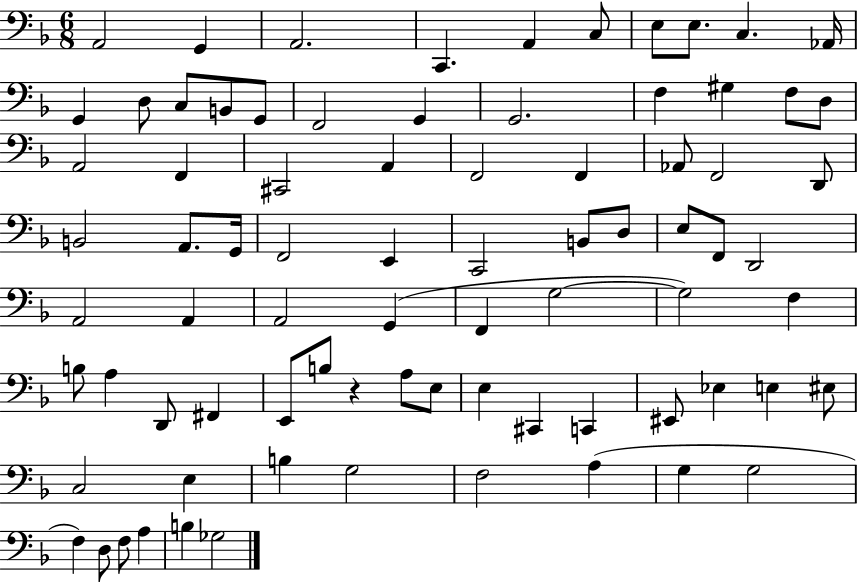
X:1
T:
M:6/8
L:1/8
K:F clef=bass
A,,4 G,,2 | A,,6 | C,,3 A,,2 C, | E, E,3/2 C,3 _A,,/2 |
G,,2 D, C, =B,, G,, | F,,4 G,,2 | G,,6 | F,2 ^G,2 F, D, |
A,,4 F,,2 | ^C,,4 A,,2 | F,,4 F,,2 | _A,, F,,4 D,, |
=B,,4 A,,3/2 G,,/2 | F,,4 E,,2 | C,,4 =B,, D, | E, F,, D,,4 |
A,,4 A,,2 | A,,4 (G,,2 | F,,2 G,4- | G,4) F,2 |
=B, A,2 D,, ^F,,2 | E,, =B, z2 A, E, | E,2 ^C,,2 =C,,2 | ^E,, _E,2 =E,2 ^E, |
C,4 E,2 | =B,2 G,4 | F,4 (A,2 | G,2 G,4 |
F,2) D, F, A,2 | =B,2 _G,4 |]